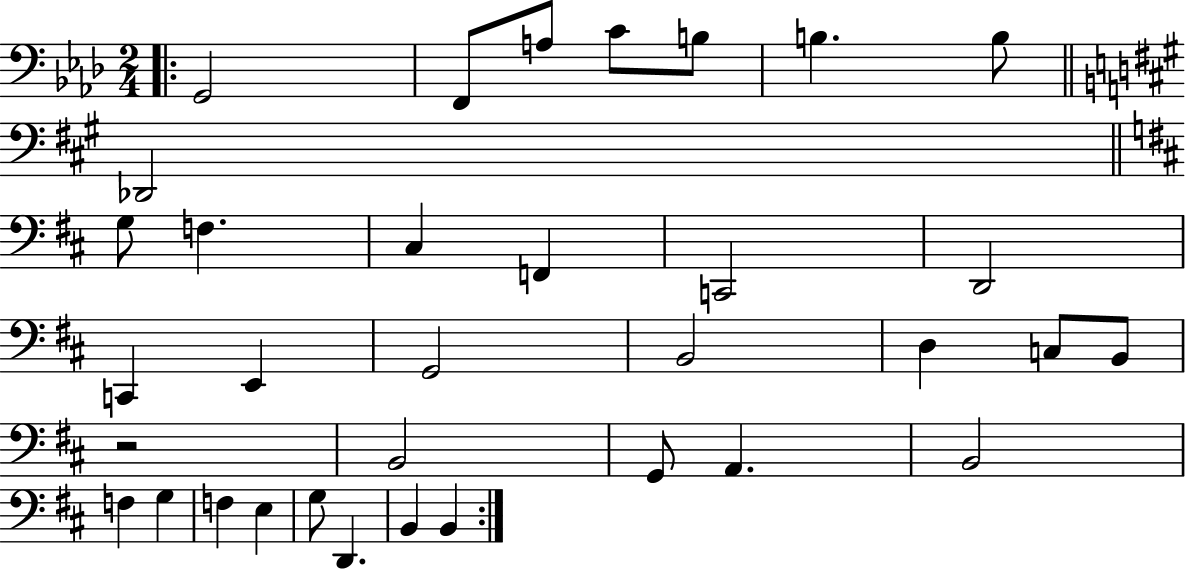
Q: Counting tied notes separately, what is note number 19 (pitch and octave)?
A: D3